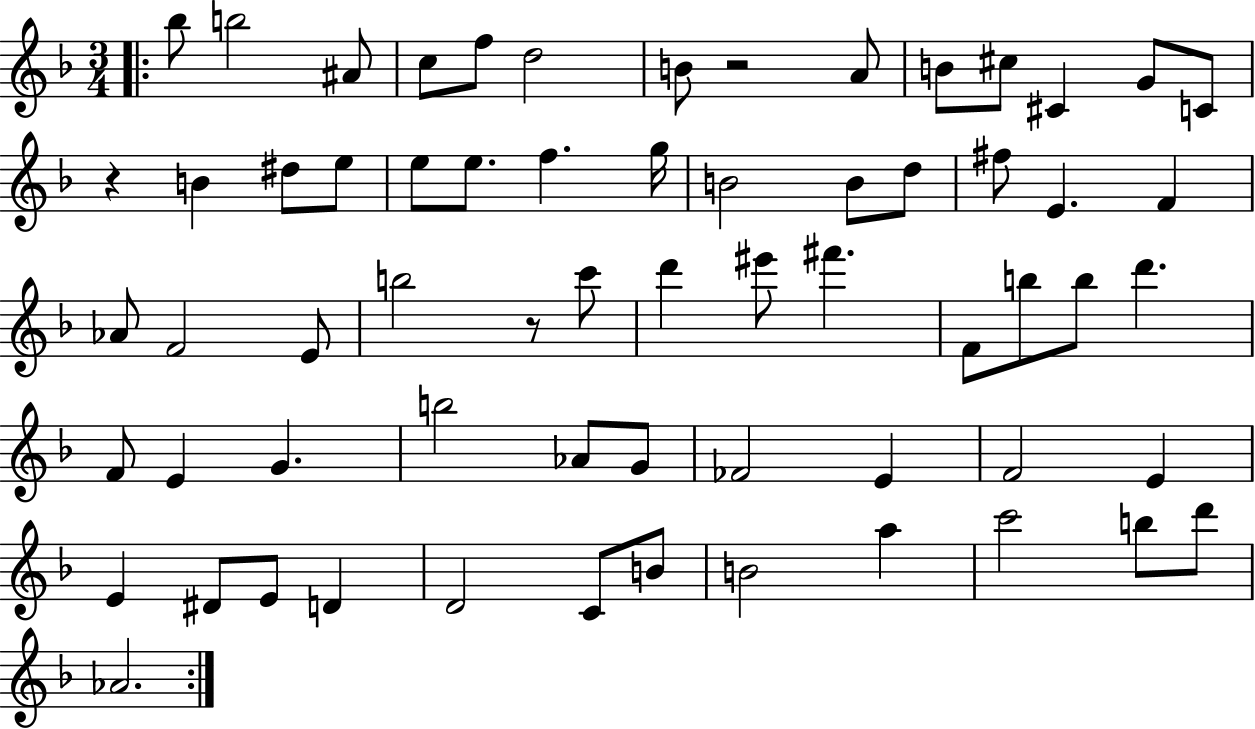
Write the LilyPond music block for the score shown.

{
  \clef treble
  \numericTimeSignature
  \time 3/4
  \key f \major
  \repeat volta 2 { \bar ".|:" bes''8 b''2 ais'8 | c''8 f''8 d''2 | b'8 r2 a'8 | b'8 cis''8 cis'4 g'8 c'8 | \break r4 b'4 dis''8 e''8 | e''8 e''8. f''4. g''16 | b'2 b'8 d''8 | fis''8 e'4. f'4 | \break aes'8 f'2 e'8 | b''2 r8 c'''8 | d'''4 eis'''8 fis'''4. | f'8 b''8 b''8 d'''4. | \break f'8 e'4 g'4. | b''2 aes'8 g'8 | fes'2 e'4 | f'2 e'4 | \break e'4 dis'8 e'8 d'4 | d'2 c'8 b'8 | b'2 a''4 | c'''2 b''8 d'''8 | \break aes'2. | }
}